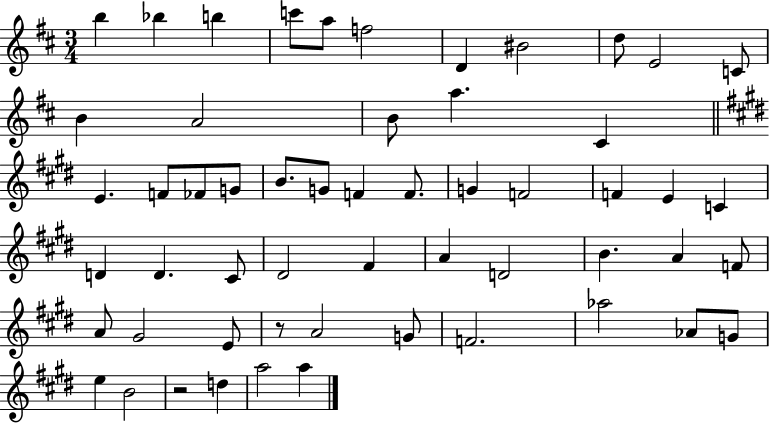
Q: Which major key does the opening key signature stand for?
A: D major